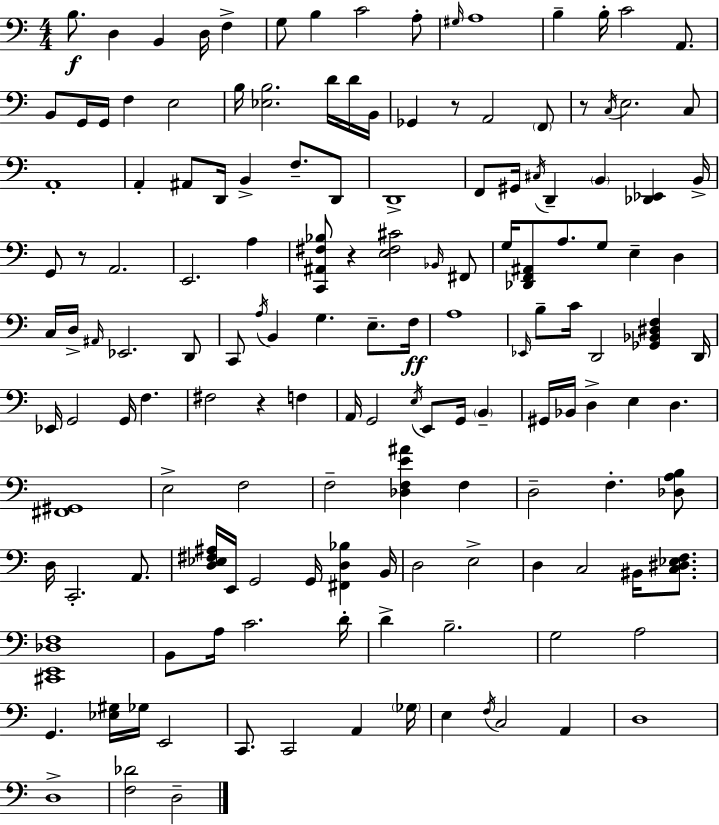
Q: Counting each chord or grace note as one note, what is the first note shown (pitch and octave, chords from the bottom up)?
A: B3